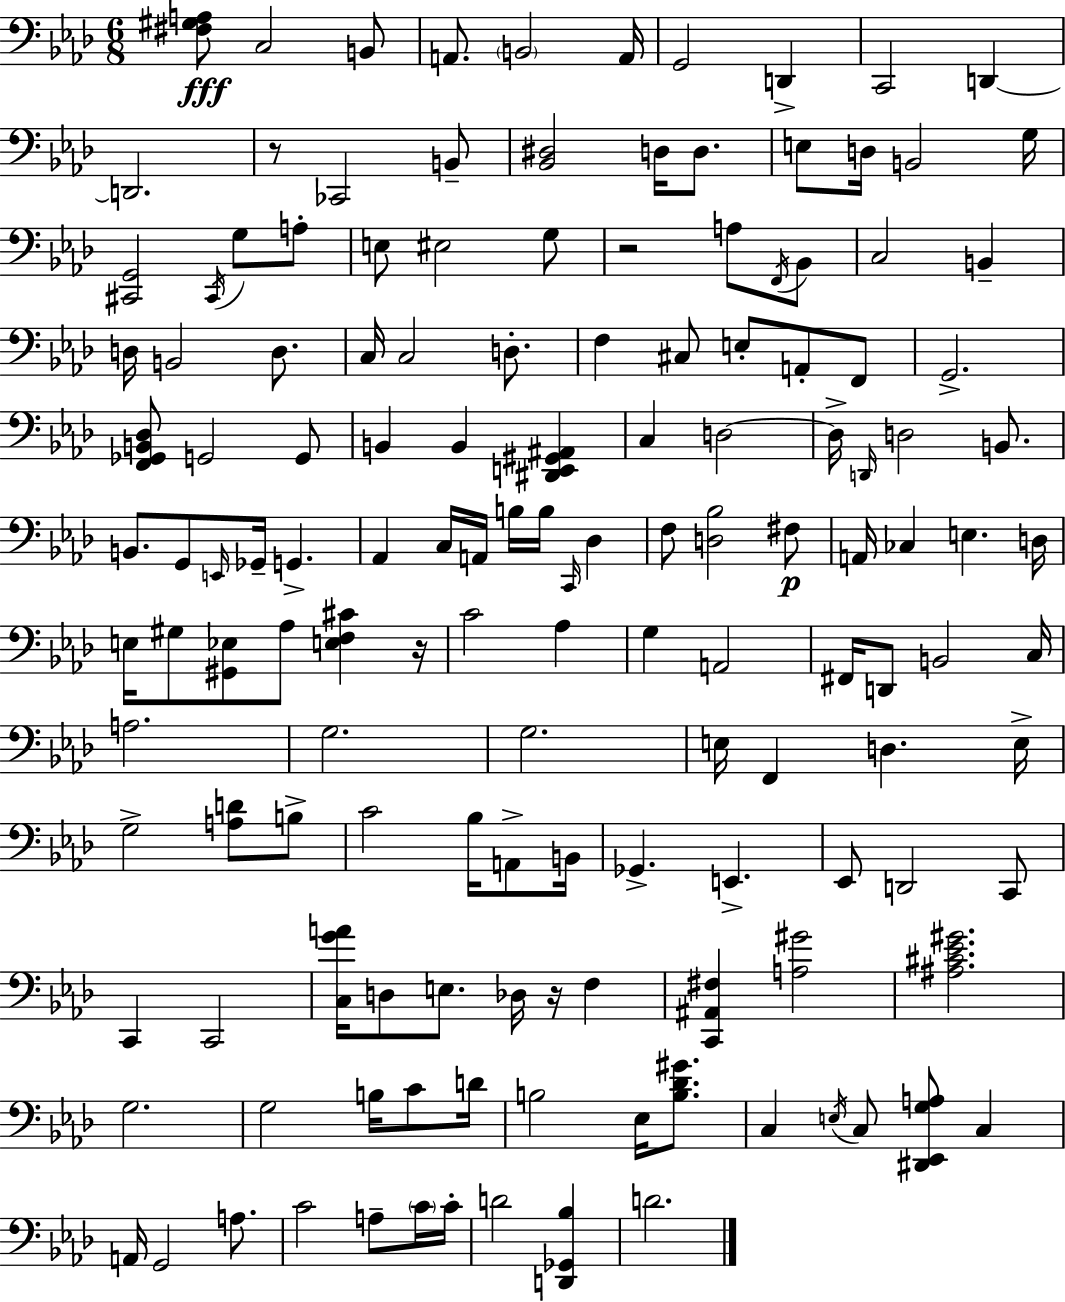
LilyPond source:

{
  \clef bass
  \numericTimeSignature
  \time 6/8
  \key f \minor
  <fis gis a>8\fff c2 b,8 | a,8. \parenthesize b,2 a,16 | g,2 d,4-> | c,2 d,4~ | \break d,2. | r8 ces,2 b,8-- | <bes, dis>2 d16 d8. | e8 d16 b,2 g16 | \break <cis, g,>2 \acciaccatura { cis,16 } g8 a8-. | e8 eis2 g8 | r2 a8 \acciaccatura { f,16 } bes,8 | c2 b,4-- | \break d16 b,2 d8. | c16 c2 d8.-. | f4 cis8 e8-. a,8-. f,8 | g,2.-> | \break <f, ges, b, des>8 g,2 g,8 | b,4 b,4 <dis, e, gis, ais,>4 | c4 d2~ | d16-> \grace { d,16 } d2 b,8. | \break b,8. g,8 \grace { e,16 } ges,16-- g,4.-> | aes,4 c16 a,16 b16 b16 \grace { c,16 } des4 | f8 <d bes>2 fis8\p | a,16 ces4 e4. d16 | \break e16 gis8 <gis, ees>8 aes8 <e f cis'>4 r16 | c'2 aes4 | g4 a,2 | fis,16 d,8 b,2 c16 | \break a2. | g2. | g2. | e16 f,4 d4. e16-> | \break g2-> <a d'>8 b8-> | c'2 bes16 a,8-> b,16 | ges,4.-> e,4.-> | ees,8 d,2 c,8 | \break c,4 c,2 | <c g' a'>16 d8 e8. des16 r16 f4 | <c, ais, fis>4 <a gis'>2 | <ais cis' ees' gis'>2. | \break g2. | g2 b16 c'8 d'16 | b2 ees16 <b des' gis'>8. | c4 \acciaccatura { e16 } c8 <dis, ees, g a>8 c4 | \break a,16 g,2 a8. | c'2 a8-- \parenthesize c'16 c'16-. | d'2 <d, ges, bes>4 | d'2. | \break \bar "|."
}